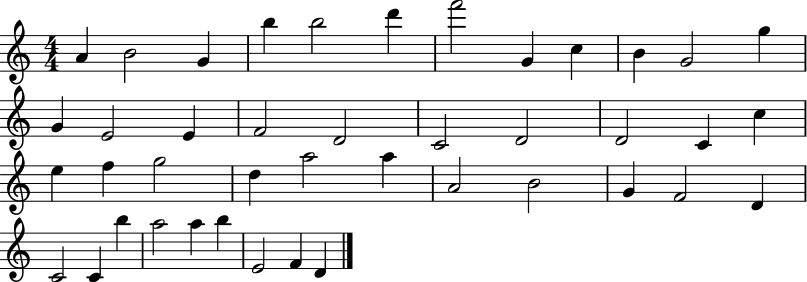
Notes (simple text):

A4/q B4/h G4/q B5/q B5/h D6/q F6/h G4/q C5/q B4/q G4/h G5/q G4/q E4/h E4/q F4/h D4/h C4/h D4/h D4/h C4/q C5/q E5/q F5/q G5/h D5/q A5/h A5/q A4/h B4/h G4/q F4/h D4/q C4/h C4/q B5/q A5/h A5/q B5/q E4/h F4/q D4/q